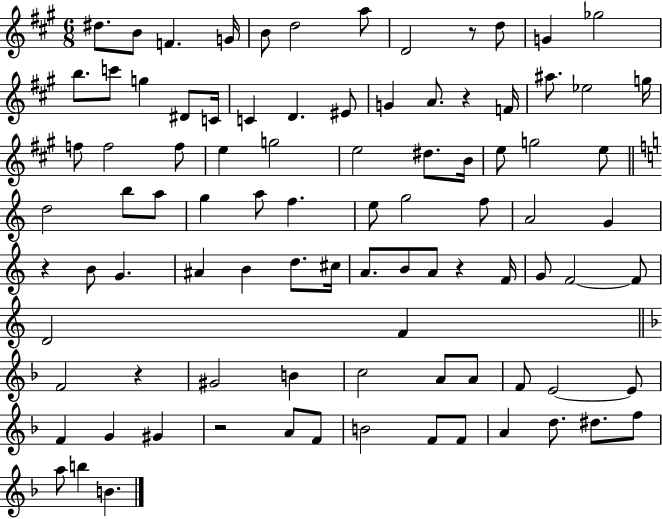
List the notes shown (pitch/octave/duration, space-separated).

D#5/e. B4/e F4/q. G4/s B4/e D5/h A5/e D4/h R/e D5/e G4/q Gb5/h B5/e. C6/e G5/q D#4/e C4/s C4/q D4/q. E#4/e G4/q A4/e. R/q F4/s A#5/e. Eb5/h G5/s F5/e F5/h F5/e E5/q G5/h E5/h D#5/e. B4/s E5/e G5/h E5/e D5/h B5/e A5/e G5/q A5/e F5/q. E5/e G5/h F5/e A4/h G4/q R/q B4/e G4/q. A#4/q B4/q D5/e. C#5/s A4/e. B4/e A4/e R/q F4/s G4/e F4/h F4/e D4/h F4/q F4/h R/q G#4/h B4/q C5/h A4/e A4/e F4/e E4/h E4/e F4/q G4/q G#4/q R/h A4/e F4/e B4/h F4/e F4/e A4/q D5/e. D#5/e. F5/e A5/e B5/q B4/q.